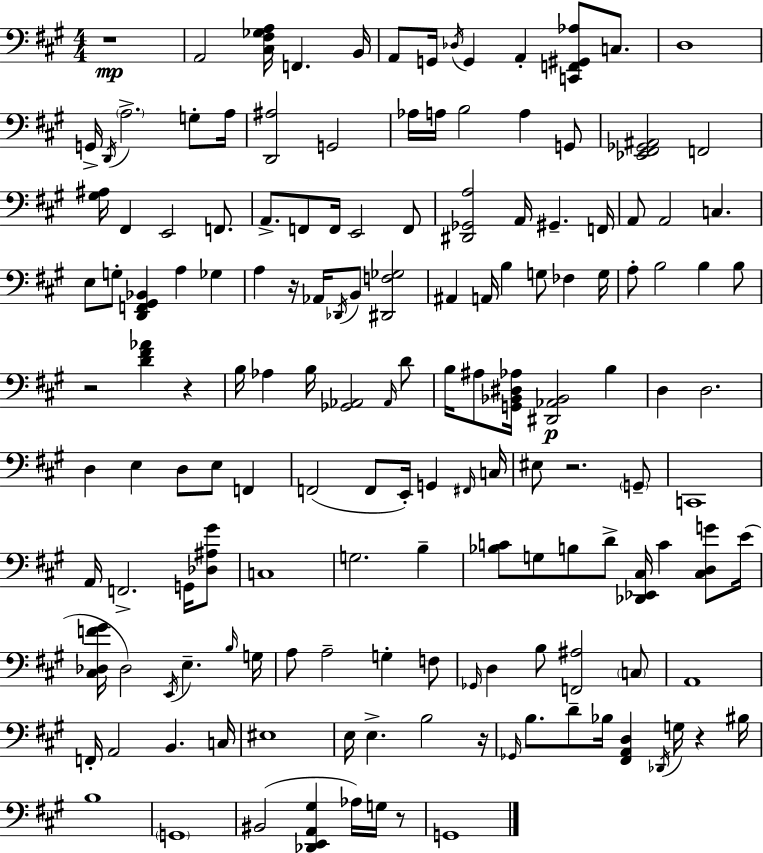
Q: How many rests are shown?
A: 8